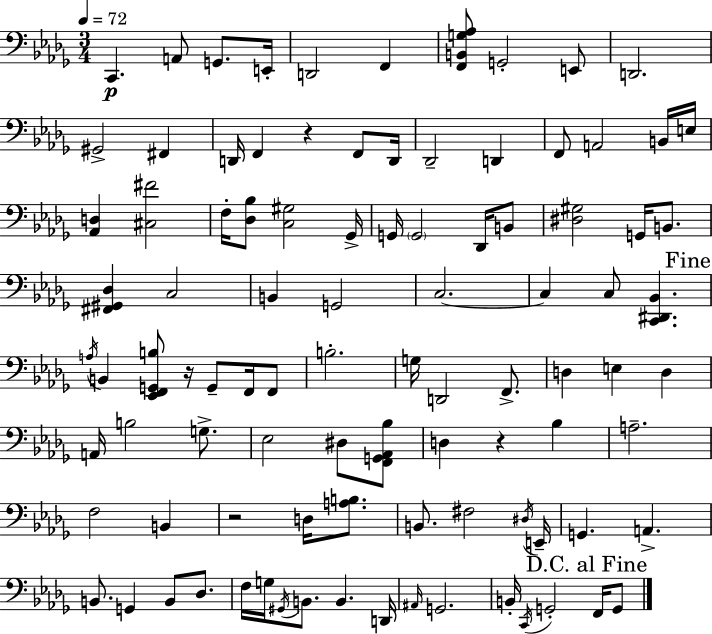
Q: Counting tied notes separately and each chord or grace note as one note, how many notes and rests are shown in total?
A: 96